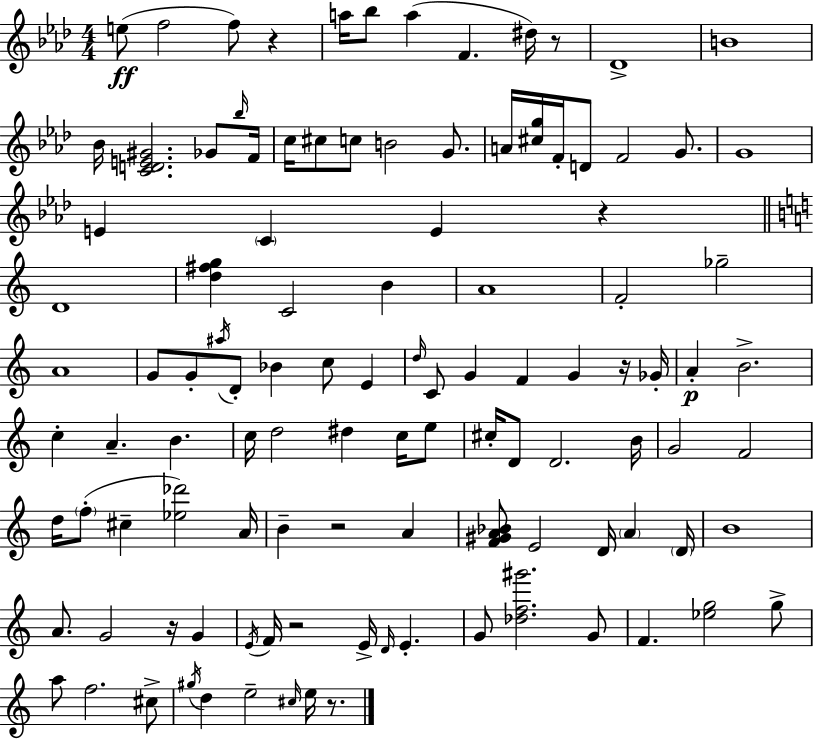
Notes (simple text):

E5/e F5/h F5/e R/q A5/s Bb5/e A5/q F4/q. D#5/s R/e Db4/w B4/w Bb4/s [C4,D4,E4,G#4]/h. Gb4/e {Bb5/s} F4/s C5/s C#5/e C5/e B4/h G4/e. A4/s [C#5,G5]/s F4/s D4/e F4/h G4/e. G4/w E4/q C4/q E4/q R/q D4/w [D5,F#5,G5]/q C4/h B4/q A4/w F4/h Gb5/h A4/w G4/e G4/e {A#5/s} D4/e Bb4/q C5/e E4/q {D5/s} C4/e G4/q F4/q G4/q R/s Gb4/s A4/q B4/h. C5/q A4/q. B4/q. C5/s D5/h D#5/q C5/s E5/e C#5/s D4/e D4/h. B4/s G4/h F4/h D5/s F5/e C#5/q [Eb5,Db6]/h A4/s B4/q R/h A4/q [F4,G#4,A4,Bb4]/e E4/h D4/s A4/q D4/s B4/w A4/e. G4/h R/s G4/q {E4/s} F4/s R/h E4/s {D4/s} E4/q. G4/e [Db5,F5,G#6]/h. G4/e F4/q. [Eb5,G5]/h G5/e A5/e F5/h. C#5/e {G#5/s} D5/q E5/h {C#5/s} E5/s R/e.